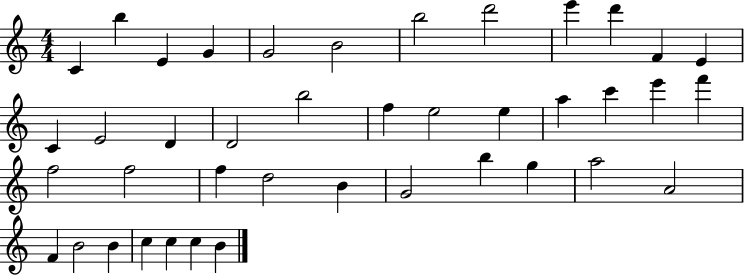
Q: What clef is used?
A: treble